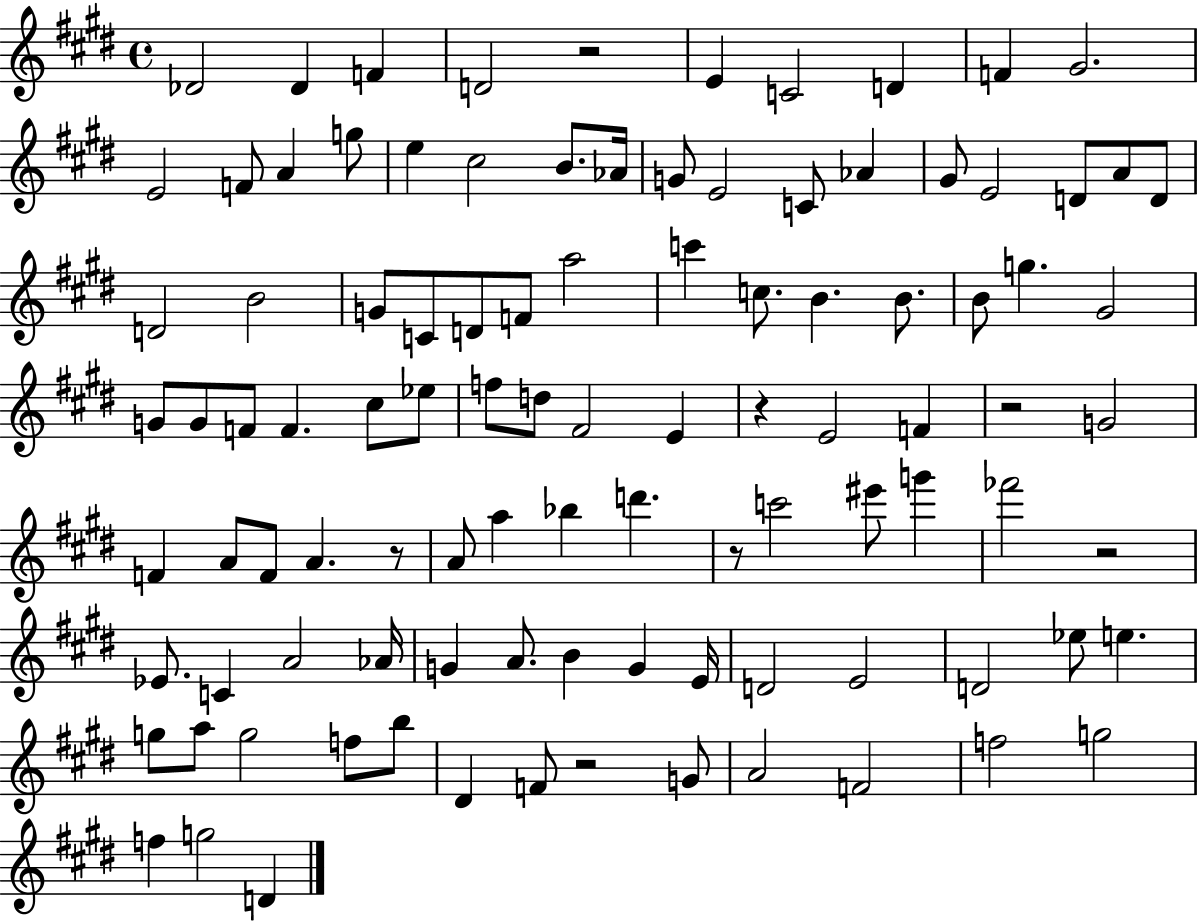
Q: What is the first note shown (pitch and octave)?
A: Db4